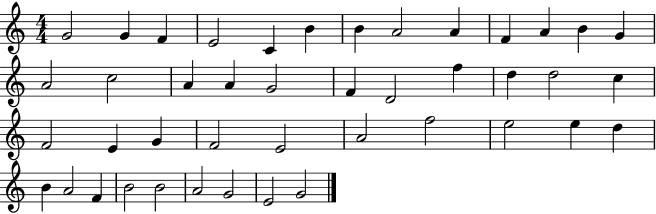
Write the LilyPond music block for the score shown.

{
  \clef treble
  \numericTimeSignature
  \time 4/4
  \key c \major
  g'2 g'4 f'4 | e'2 c'4 b'4 | b'4 a'2 a'4 | f'4 a'4 b'4 g'4 | \break a'2 c''2 | a'4 a'4 g'2 | f'4 d'2 f''4 | d''4 d''2 c''4 | \break f'2 e'4 g'4 | f'2 e'2 | a'2 f''2 | e''2 e''4 d''4 | \break b'4 a'2 f'4 | b'2 b'2 | a'2 g'2 | e'2 g'2 | \break \bar "|."
}